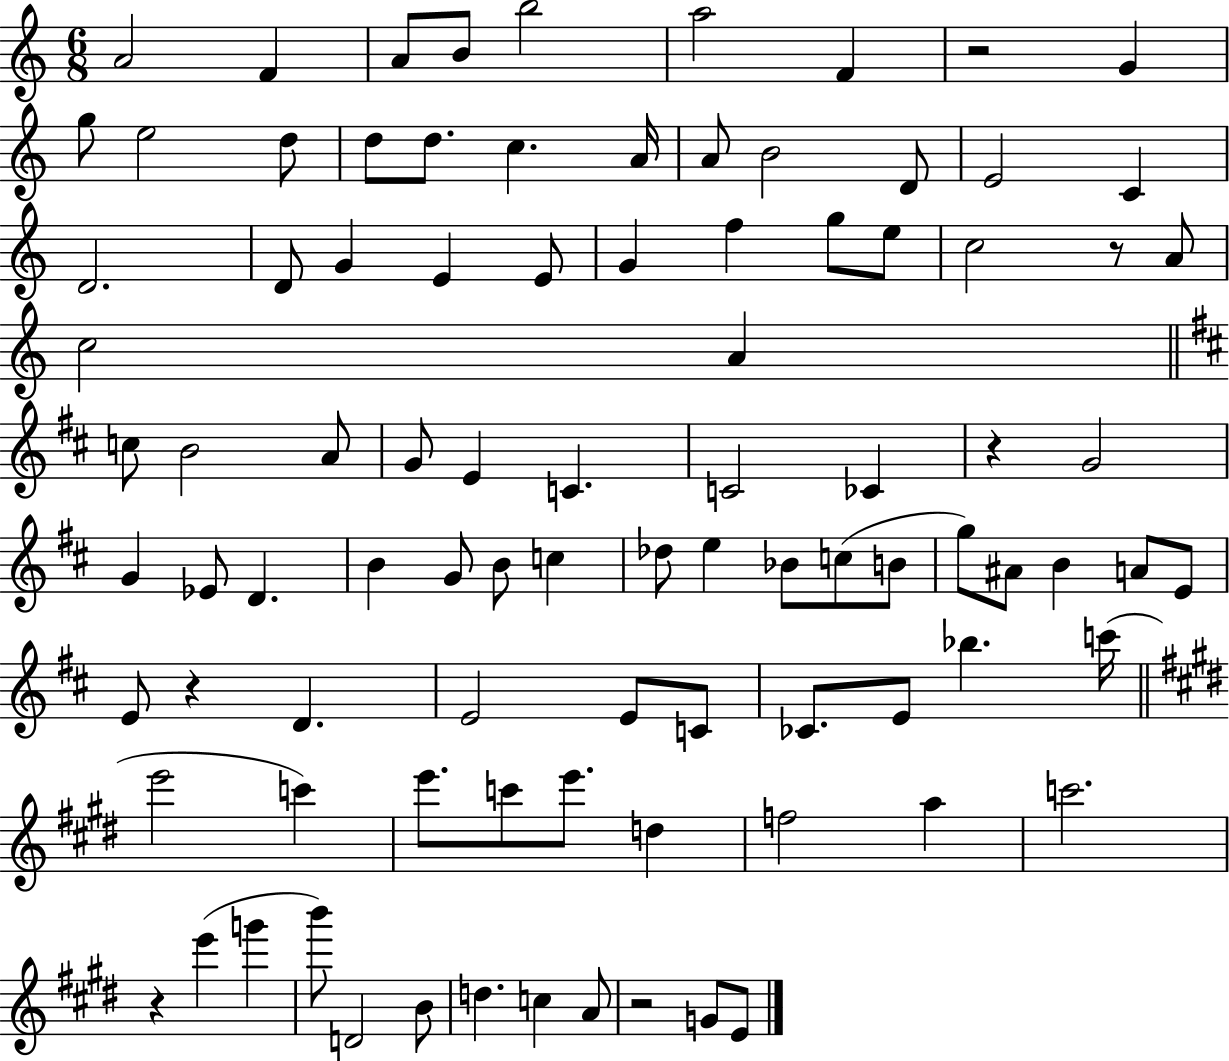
A4/h F4/q A4/e B4/e B5/h A5/h F4/q R/h G4/q G5/e E5/h D5/e D5/e D5/e. C5/q. A4/s A4/e B4/h D4/e E4/h C4/q D4/h. D4/e G4/q E4/q E4/e G4/q F5/q G5/e E5/e C5/h R/e A4/e C5/h A4/q C5/e B4/h A4/e G4/e E4/q C4/q. C4/h Cb4/q R/q G4/h G4/q Eb4/e D4/q. B4/q G4/e B4/e C5/q Db5/e E5/q Bb4/e C5/e B4/e G5/e A#4/e B4/q A4/e E4/e E4/e R/q D4/q. E4/h E4/e C4/e Cb4/e. E4/e Bb5/q. C6/s E6/h C6/q E6/e. C6/e E6/e. D5/q F5/h A5/q C6/h. R/q E6/q G6/q B6/e D4/h B4/e D5/q. C5/q A4/e R/h G4/e E4/e